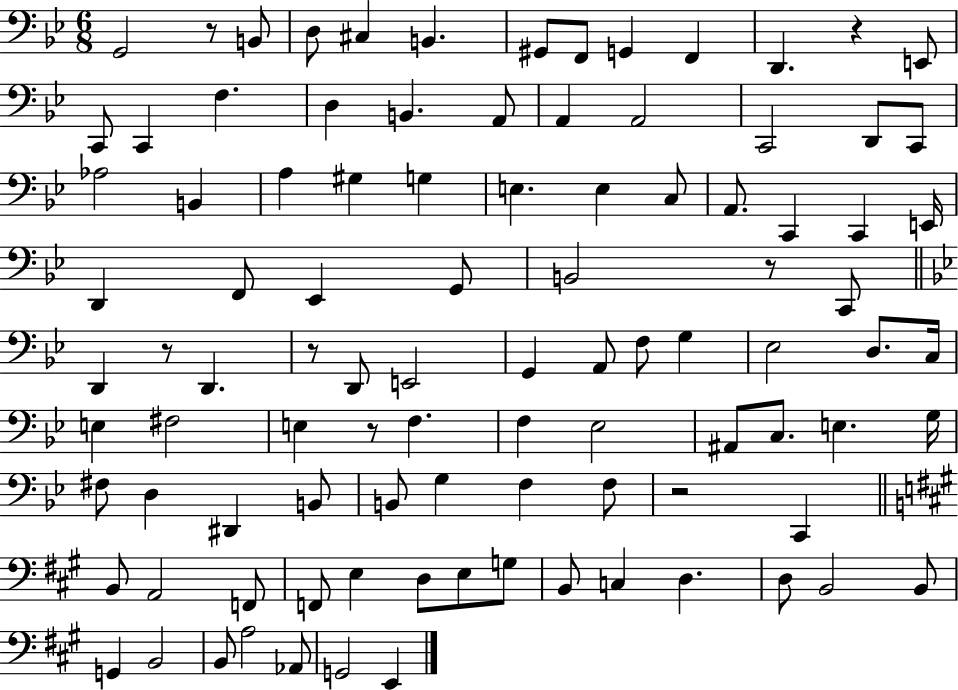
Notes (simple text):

G2/h R/e B2/e D3/e C#3/q B2/q. G#2/e F2/e G2/q F2/q D2/q. R/q E2/e C2/e C2/q F3/q. D3/q B2/q. A2/e A2/q A2/h C2/h D2/e C2/e Ab3/h B2/q A3/q G#3/q G3/q E3/q. E3/q C3/e A2/e. C2/q C2/q E2/s D2/q F2/e Eb2/q G2/e B2/h R/e C2/e D2/q R/e D2/q. R/e D2/e E2/h G2/q A2/e F3/e G3/q Eb3/h D3/e. C3/s E3/q F#3/h E3/q R/e F3/q. F3/q Eb3/h A#2/e C3/e. E3/q. G3/s F#3/e D3/q D#2/q B2/e B2/e G3/q F3/q F3/e R/h C2/q B2/e A2/h F2/e F2/e E3/q D3/e E3/e G3/e B2/e C3/q D3/q. D3/e B2/h B2/e G2/q B2/h B2/e A3/h Ab2/e G2/h E2/q